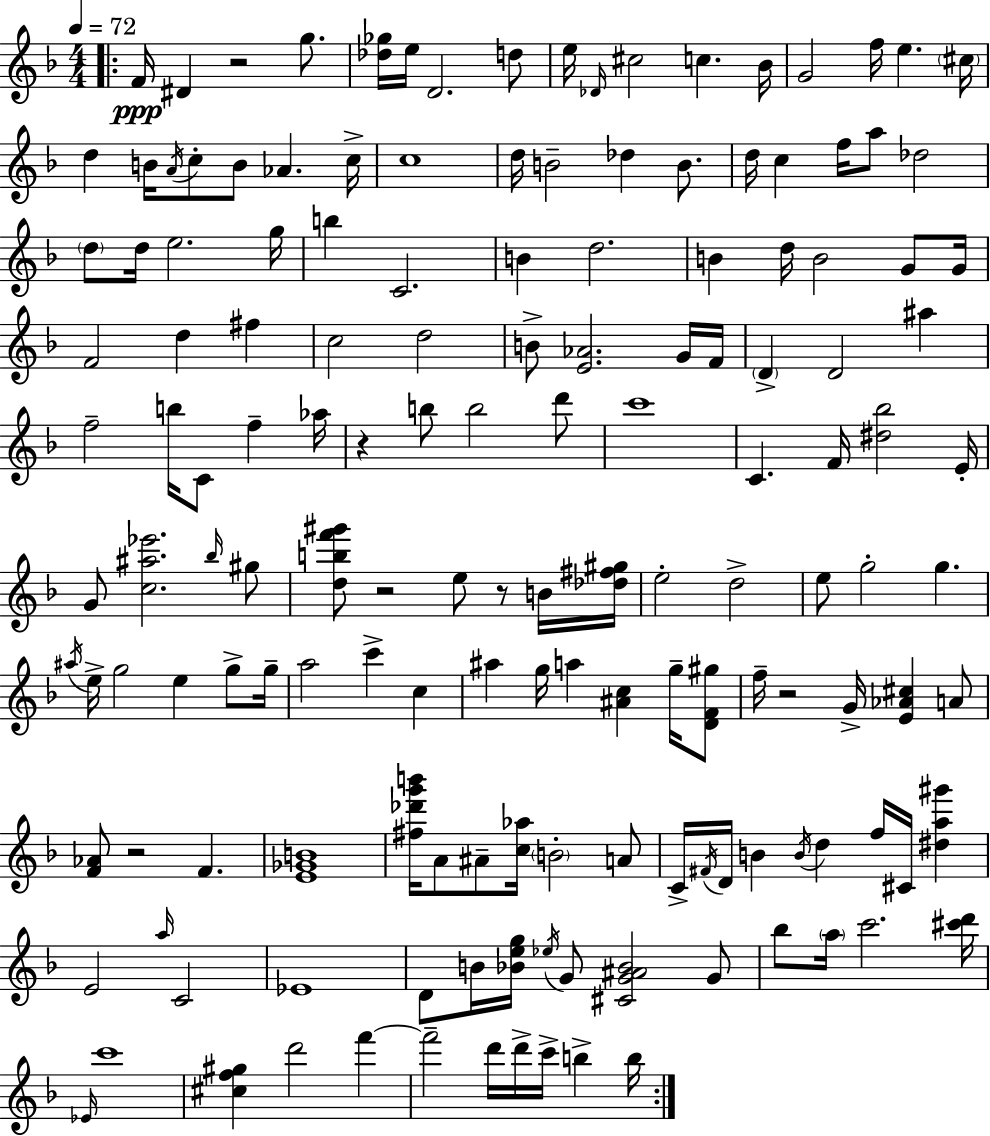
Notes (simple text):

F4/s D#4/q R/h G5/e. [Db5,Gb5]/s E5/s D4/h. D5/e E5/s {Db4/s} C#5/h C5/q. Bb4/s G4/h F5/s E5/q. C#5/s D5/q B4/s {A4/s} C5/e B4/e Ab4/q. C5/s C5/w D5/s B4/h Db5/q B4/e. D5/s C5/q F5/s A5/e Db5/h D5/e D5/s E5/h. G5/s B5/q C4/h. B4/q D5/h. B4/q D5/s B4/h G4/e G4/s F4/h D5/q F#5/q C5/h D5/h B4/e [E4,Ab4]/h. G4/s F4/s D4/q D4/h A#5/q F5/h B5/s C4/e F5/q Ab5/s R/q B5/e B5/h D6/e C6/w C4/q. F4/s [D#5,Bb5]/h E4/s G4/e [C5,A#5,Eb6]/h. {Bb5/s} G#5/e [D5,B5,F6,G#6]/e R/h E5/e R/e B4/s [Db5,F#5,G#5]/s E5/h D5/h E5/e G5/h G5/q. {A#5/s} E5/s G5/h E5/q G5/e G5/s A5/h C6/q C5/q A#5/q G5/s A5/q [A#4,C5]/q G5/s [D4,F4,G#5]/e F5/s R/h G4/s [E4,Ab4,C#5]/q A4/e [F4,Ab4]/e R/h F4/q. [E4,Gb4,B4]/w [F#5,Db6,G6,B6]/s A4/e A#4/e [C5,Ab5]/s B4/h A4/e C4/s {F#4/s} D4/s B4/q {B4/s} D5/q F5/s C#4/s [D#5,A5,G#6]/q E4/h {A5/s} C4/h Eb4/w D4/e B4/s [Bb4,E5,G5]/s {Eb5/s} G4/e [C#4,G4,A#4,Bb4]/h G4/e Bb5/e A5/s C6/h. [C#6,D6]/s {Eb4/s} C6/w [C#5,F5,G#5]/q D6/h F6/q F6/h D6/s D6/s C6/s B5/q B5/s